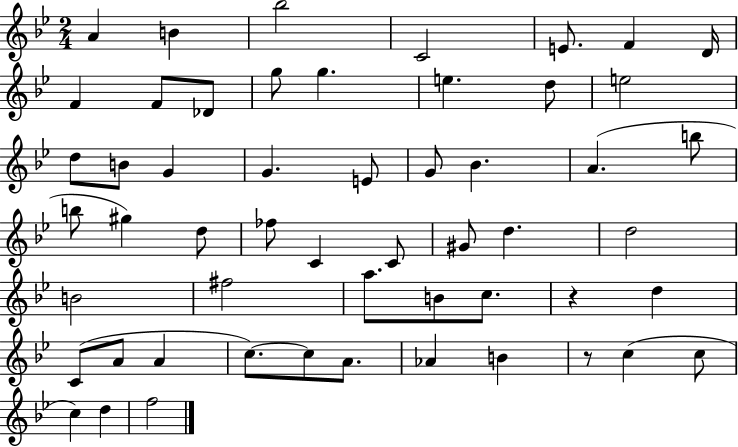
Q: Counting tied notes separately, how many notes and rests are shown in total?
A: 54